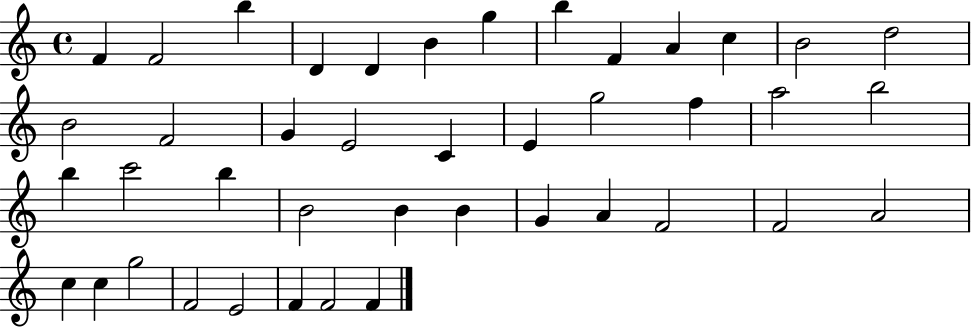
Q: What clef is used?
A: treble